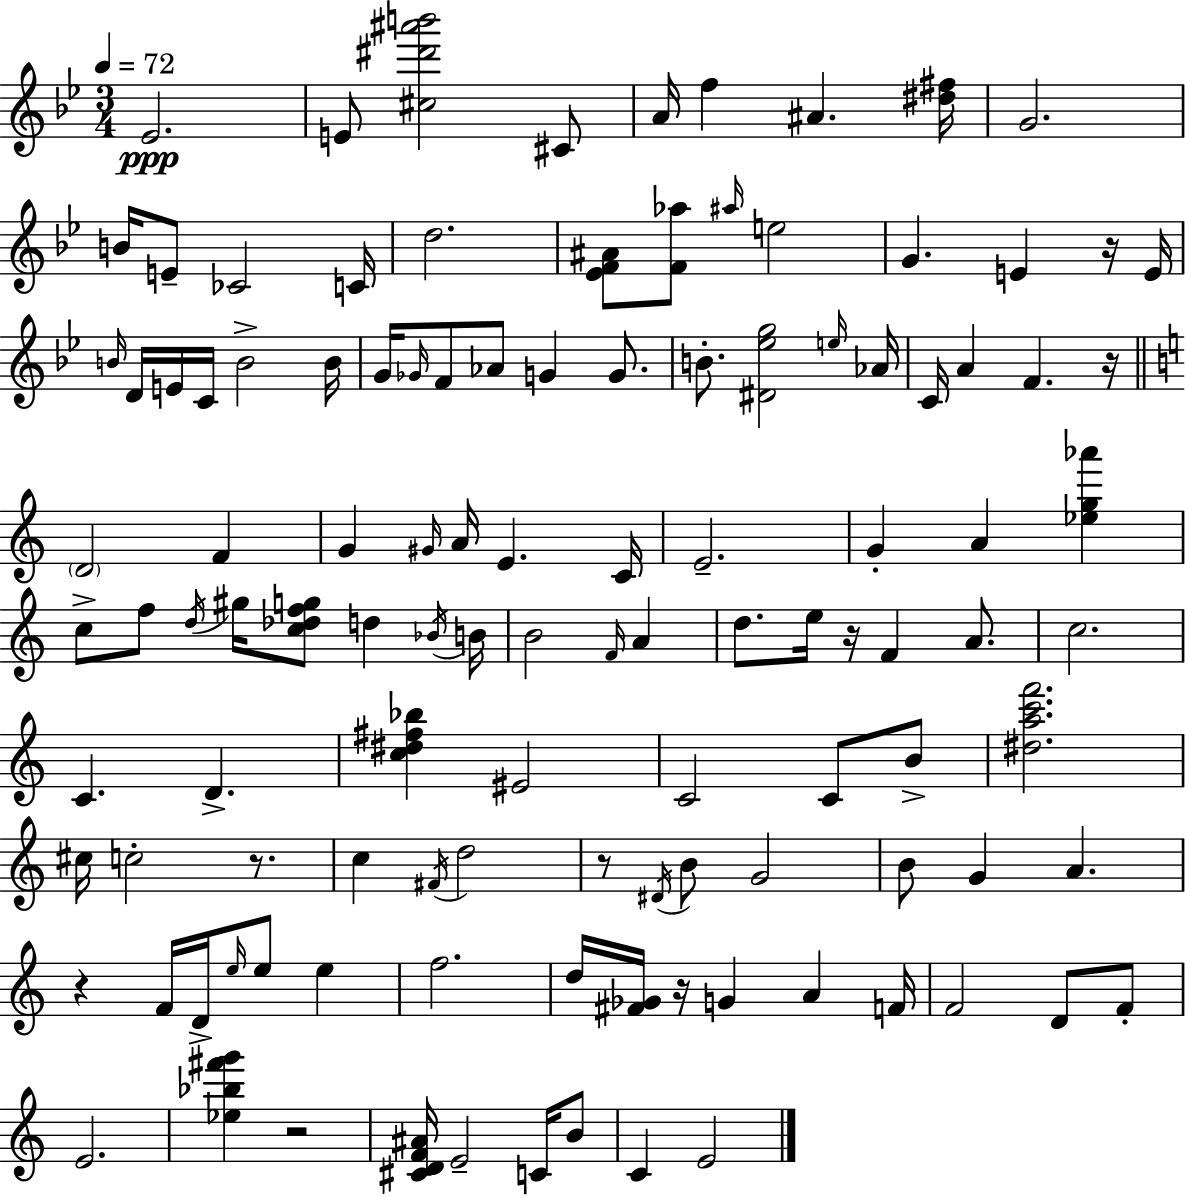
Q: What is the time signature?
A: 3/4